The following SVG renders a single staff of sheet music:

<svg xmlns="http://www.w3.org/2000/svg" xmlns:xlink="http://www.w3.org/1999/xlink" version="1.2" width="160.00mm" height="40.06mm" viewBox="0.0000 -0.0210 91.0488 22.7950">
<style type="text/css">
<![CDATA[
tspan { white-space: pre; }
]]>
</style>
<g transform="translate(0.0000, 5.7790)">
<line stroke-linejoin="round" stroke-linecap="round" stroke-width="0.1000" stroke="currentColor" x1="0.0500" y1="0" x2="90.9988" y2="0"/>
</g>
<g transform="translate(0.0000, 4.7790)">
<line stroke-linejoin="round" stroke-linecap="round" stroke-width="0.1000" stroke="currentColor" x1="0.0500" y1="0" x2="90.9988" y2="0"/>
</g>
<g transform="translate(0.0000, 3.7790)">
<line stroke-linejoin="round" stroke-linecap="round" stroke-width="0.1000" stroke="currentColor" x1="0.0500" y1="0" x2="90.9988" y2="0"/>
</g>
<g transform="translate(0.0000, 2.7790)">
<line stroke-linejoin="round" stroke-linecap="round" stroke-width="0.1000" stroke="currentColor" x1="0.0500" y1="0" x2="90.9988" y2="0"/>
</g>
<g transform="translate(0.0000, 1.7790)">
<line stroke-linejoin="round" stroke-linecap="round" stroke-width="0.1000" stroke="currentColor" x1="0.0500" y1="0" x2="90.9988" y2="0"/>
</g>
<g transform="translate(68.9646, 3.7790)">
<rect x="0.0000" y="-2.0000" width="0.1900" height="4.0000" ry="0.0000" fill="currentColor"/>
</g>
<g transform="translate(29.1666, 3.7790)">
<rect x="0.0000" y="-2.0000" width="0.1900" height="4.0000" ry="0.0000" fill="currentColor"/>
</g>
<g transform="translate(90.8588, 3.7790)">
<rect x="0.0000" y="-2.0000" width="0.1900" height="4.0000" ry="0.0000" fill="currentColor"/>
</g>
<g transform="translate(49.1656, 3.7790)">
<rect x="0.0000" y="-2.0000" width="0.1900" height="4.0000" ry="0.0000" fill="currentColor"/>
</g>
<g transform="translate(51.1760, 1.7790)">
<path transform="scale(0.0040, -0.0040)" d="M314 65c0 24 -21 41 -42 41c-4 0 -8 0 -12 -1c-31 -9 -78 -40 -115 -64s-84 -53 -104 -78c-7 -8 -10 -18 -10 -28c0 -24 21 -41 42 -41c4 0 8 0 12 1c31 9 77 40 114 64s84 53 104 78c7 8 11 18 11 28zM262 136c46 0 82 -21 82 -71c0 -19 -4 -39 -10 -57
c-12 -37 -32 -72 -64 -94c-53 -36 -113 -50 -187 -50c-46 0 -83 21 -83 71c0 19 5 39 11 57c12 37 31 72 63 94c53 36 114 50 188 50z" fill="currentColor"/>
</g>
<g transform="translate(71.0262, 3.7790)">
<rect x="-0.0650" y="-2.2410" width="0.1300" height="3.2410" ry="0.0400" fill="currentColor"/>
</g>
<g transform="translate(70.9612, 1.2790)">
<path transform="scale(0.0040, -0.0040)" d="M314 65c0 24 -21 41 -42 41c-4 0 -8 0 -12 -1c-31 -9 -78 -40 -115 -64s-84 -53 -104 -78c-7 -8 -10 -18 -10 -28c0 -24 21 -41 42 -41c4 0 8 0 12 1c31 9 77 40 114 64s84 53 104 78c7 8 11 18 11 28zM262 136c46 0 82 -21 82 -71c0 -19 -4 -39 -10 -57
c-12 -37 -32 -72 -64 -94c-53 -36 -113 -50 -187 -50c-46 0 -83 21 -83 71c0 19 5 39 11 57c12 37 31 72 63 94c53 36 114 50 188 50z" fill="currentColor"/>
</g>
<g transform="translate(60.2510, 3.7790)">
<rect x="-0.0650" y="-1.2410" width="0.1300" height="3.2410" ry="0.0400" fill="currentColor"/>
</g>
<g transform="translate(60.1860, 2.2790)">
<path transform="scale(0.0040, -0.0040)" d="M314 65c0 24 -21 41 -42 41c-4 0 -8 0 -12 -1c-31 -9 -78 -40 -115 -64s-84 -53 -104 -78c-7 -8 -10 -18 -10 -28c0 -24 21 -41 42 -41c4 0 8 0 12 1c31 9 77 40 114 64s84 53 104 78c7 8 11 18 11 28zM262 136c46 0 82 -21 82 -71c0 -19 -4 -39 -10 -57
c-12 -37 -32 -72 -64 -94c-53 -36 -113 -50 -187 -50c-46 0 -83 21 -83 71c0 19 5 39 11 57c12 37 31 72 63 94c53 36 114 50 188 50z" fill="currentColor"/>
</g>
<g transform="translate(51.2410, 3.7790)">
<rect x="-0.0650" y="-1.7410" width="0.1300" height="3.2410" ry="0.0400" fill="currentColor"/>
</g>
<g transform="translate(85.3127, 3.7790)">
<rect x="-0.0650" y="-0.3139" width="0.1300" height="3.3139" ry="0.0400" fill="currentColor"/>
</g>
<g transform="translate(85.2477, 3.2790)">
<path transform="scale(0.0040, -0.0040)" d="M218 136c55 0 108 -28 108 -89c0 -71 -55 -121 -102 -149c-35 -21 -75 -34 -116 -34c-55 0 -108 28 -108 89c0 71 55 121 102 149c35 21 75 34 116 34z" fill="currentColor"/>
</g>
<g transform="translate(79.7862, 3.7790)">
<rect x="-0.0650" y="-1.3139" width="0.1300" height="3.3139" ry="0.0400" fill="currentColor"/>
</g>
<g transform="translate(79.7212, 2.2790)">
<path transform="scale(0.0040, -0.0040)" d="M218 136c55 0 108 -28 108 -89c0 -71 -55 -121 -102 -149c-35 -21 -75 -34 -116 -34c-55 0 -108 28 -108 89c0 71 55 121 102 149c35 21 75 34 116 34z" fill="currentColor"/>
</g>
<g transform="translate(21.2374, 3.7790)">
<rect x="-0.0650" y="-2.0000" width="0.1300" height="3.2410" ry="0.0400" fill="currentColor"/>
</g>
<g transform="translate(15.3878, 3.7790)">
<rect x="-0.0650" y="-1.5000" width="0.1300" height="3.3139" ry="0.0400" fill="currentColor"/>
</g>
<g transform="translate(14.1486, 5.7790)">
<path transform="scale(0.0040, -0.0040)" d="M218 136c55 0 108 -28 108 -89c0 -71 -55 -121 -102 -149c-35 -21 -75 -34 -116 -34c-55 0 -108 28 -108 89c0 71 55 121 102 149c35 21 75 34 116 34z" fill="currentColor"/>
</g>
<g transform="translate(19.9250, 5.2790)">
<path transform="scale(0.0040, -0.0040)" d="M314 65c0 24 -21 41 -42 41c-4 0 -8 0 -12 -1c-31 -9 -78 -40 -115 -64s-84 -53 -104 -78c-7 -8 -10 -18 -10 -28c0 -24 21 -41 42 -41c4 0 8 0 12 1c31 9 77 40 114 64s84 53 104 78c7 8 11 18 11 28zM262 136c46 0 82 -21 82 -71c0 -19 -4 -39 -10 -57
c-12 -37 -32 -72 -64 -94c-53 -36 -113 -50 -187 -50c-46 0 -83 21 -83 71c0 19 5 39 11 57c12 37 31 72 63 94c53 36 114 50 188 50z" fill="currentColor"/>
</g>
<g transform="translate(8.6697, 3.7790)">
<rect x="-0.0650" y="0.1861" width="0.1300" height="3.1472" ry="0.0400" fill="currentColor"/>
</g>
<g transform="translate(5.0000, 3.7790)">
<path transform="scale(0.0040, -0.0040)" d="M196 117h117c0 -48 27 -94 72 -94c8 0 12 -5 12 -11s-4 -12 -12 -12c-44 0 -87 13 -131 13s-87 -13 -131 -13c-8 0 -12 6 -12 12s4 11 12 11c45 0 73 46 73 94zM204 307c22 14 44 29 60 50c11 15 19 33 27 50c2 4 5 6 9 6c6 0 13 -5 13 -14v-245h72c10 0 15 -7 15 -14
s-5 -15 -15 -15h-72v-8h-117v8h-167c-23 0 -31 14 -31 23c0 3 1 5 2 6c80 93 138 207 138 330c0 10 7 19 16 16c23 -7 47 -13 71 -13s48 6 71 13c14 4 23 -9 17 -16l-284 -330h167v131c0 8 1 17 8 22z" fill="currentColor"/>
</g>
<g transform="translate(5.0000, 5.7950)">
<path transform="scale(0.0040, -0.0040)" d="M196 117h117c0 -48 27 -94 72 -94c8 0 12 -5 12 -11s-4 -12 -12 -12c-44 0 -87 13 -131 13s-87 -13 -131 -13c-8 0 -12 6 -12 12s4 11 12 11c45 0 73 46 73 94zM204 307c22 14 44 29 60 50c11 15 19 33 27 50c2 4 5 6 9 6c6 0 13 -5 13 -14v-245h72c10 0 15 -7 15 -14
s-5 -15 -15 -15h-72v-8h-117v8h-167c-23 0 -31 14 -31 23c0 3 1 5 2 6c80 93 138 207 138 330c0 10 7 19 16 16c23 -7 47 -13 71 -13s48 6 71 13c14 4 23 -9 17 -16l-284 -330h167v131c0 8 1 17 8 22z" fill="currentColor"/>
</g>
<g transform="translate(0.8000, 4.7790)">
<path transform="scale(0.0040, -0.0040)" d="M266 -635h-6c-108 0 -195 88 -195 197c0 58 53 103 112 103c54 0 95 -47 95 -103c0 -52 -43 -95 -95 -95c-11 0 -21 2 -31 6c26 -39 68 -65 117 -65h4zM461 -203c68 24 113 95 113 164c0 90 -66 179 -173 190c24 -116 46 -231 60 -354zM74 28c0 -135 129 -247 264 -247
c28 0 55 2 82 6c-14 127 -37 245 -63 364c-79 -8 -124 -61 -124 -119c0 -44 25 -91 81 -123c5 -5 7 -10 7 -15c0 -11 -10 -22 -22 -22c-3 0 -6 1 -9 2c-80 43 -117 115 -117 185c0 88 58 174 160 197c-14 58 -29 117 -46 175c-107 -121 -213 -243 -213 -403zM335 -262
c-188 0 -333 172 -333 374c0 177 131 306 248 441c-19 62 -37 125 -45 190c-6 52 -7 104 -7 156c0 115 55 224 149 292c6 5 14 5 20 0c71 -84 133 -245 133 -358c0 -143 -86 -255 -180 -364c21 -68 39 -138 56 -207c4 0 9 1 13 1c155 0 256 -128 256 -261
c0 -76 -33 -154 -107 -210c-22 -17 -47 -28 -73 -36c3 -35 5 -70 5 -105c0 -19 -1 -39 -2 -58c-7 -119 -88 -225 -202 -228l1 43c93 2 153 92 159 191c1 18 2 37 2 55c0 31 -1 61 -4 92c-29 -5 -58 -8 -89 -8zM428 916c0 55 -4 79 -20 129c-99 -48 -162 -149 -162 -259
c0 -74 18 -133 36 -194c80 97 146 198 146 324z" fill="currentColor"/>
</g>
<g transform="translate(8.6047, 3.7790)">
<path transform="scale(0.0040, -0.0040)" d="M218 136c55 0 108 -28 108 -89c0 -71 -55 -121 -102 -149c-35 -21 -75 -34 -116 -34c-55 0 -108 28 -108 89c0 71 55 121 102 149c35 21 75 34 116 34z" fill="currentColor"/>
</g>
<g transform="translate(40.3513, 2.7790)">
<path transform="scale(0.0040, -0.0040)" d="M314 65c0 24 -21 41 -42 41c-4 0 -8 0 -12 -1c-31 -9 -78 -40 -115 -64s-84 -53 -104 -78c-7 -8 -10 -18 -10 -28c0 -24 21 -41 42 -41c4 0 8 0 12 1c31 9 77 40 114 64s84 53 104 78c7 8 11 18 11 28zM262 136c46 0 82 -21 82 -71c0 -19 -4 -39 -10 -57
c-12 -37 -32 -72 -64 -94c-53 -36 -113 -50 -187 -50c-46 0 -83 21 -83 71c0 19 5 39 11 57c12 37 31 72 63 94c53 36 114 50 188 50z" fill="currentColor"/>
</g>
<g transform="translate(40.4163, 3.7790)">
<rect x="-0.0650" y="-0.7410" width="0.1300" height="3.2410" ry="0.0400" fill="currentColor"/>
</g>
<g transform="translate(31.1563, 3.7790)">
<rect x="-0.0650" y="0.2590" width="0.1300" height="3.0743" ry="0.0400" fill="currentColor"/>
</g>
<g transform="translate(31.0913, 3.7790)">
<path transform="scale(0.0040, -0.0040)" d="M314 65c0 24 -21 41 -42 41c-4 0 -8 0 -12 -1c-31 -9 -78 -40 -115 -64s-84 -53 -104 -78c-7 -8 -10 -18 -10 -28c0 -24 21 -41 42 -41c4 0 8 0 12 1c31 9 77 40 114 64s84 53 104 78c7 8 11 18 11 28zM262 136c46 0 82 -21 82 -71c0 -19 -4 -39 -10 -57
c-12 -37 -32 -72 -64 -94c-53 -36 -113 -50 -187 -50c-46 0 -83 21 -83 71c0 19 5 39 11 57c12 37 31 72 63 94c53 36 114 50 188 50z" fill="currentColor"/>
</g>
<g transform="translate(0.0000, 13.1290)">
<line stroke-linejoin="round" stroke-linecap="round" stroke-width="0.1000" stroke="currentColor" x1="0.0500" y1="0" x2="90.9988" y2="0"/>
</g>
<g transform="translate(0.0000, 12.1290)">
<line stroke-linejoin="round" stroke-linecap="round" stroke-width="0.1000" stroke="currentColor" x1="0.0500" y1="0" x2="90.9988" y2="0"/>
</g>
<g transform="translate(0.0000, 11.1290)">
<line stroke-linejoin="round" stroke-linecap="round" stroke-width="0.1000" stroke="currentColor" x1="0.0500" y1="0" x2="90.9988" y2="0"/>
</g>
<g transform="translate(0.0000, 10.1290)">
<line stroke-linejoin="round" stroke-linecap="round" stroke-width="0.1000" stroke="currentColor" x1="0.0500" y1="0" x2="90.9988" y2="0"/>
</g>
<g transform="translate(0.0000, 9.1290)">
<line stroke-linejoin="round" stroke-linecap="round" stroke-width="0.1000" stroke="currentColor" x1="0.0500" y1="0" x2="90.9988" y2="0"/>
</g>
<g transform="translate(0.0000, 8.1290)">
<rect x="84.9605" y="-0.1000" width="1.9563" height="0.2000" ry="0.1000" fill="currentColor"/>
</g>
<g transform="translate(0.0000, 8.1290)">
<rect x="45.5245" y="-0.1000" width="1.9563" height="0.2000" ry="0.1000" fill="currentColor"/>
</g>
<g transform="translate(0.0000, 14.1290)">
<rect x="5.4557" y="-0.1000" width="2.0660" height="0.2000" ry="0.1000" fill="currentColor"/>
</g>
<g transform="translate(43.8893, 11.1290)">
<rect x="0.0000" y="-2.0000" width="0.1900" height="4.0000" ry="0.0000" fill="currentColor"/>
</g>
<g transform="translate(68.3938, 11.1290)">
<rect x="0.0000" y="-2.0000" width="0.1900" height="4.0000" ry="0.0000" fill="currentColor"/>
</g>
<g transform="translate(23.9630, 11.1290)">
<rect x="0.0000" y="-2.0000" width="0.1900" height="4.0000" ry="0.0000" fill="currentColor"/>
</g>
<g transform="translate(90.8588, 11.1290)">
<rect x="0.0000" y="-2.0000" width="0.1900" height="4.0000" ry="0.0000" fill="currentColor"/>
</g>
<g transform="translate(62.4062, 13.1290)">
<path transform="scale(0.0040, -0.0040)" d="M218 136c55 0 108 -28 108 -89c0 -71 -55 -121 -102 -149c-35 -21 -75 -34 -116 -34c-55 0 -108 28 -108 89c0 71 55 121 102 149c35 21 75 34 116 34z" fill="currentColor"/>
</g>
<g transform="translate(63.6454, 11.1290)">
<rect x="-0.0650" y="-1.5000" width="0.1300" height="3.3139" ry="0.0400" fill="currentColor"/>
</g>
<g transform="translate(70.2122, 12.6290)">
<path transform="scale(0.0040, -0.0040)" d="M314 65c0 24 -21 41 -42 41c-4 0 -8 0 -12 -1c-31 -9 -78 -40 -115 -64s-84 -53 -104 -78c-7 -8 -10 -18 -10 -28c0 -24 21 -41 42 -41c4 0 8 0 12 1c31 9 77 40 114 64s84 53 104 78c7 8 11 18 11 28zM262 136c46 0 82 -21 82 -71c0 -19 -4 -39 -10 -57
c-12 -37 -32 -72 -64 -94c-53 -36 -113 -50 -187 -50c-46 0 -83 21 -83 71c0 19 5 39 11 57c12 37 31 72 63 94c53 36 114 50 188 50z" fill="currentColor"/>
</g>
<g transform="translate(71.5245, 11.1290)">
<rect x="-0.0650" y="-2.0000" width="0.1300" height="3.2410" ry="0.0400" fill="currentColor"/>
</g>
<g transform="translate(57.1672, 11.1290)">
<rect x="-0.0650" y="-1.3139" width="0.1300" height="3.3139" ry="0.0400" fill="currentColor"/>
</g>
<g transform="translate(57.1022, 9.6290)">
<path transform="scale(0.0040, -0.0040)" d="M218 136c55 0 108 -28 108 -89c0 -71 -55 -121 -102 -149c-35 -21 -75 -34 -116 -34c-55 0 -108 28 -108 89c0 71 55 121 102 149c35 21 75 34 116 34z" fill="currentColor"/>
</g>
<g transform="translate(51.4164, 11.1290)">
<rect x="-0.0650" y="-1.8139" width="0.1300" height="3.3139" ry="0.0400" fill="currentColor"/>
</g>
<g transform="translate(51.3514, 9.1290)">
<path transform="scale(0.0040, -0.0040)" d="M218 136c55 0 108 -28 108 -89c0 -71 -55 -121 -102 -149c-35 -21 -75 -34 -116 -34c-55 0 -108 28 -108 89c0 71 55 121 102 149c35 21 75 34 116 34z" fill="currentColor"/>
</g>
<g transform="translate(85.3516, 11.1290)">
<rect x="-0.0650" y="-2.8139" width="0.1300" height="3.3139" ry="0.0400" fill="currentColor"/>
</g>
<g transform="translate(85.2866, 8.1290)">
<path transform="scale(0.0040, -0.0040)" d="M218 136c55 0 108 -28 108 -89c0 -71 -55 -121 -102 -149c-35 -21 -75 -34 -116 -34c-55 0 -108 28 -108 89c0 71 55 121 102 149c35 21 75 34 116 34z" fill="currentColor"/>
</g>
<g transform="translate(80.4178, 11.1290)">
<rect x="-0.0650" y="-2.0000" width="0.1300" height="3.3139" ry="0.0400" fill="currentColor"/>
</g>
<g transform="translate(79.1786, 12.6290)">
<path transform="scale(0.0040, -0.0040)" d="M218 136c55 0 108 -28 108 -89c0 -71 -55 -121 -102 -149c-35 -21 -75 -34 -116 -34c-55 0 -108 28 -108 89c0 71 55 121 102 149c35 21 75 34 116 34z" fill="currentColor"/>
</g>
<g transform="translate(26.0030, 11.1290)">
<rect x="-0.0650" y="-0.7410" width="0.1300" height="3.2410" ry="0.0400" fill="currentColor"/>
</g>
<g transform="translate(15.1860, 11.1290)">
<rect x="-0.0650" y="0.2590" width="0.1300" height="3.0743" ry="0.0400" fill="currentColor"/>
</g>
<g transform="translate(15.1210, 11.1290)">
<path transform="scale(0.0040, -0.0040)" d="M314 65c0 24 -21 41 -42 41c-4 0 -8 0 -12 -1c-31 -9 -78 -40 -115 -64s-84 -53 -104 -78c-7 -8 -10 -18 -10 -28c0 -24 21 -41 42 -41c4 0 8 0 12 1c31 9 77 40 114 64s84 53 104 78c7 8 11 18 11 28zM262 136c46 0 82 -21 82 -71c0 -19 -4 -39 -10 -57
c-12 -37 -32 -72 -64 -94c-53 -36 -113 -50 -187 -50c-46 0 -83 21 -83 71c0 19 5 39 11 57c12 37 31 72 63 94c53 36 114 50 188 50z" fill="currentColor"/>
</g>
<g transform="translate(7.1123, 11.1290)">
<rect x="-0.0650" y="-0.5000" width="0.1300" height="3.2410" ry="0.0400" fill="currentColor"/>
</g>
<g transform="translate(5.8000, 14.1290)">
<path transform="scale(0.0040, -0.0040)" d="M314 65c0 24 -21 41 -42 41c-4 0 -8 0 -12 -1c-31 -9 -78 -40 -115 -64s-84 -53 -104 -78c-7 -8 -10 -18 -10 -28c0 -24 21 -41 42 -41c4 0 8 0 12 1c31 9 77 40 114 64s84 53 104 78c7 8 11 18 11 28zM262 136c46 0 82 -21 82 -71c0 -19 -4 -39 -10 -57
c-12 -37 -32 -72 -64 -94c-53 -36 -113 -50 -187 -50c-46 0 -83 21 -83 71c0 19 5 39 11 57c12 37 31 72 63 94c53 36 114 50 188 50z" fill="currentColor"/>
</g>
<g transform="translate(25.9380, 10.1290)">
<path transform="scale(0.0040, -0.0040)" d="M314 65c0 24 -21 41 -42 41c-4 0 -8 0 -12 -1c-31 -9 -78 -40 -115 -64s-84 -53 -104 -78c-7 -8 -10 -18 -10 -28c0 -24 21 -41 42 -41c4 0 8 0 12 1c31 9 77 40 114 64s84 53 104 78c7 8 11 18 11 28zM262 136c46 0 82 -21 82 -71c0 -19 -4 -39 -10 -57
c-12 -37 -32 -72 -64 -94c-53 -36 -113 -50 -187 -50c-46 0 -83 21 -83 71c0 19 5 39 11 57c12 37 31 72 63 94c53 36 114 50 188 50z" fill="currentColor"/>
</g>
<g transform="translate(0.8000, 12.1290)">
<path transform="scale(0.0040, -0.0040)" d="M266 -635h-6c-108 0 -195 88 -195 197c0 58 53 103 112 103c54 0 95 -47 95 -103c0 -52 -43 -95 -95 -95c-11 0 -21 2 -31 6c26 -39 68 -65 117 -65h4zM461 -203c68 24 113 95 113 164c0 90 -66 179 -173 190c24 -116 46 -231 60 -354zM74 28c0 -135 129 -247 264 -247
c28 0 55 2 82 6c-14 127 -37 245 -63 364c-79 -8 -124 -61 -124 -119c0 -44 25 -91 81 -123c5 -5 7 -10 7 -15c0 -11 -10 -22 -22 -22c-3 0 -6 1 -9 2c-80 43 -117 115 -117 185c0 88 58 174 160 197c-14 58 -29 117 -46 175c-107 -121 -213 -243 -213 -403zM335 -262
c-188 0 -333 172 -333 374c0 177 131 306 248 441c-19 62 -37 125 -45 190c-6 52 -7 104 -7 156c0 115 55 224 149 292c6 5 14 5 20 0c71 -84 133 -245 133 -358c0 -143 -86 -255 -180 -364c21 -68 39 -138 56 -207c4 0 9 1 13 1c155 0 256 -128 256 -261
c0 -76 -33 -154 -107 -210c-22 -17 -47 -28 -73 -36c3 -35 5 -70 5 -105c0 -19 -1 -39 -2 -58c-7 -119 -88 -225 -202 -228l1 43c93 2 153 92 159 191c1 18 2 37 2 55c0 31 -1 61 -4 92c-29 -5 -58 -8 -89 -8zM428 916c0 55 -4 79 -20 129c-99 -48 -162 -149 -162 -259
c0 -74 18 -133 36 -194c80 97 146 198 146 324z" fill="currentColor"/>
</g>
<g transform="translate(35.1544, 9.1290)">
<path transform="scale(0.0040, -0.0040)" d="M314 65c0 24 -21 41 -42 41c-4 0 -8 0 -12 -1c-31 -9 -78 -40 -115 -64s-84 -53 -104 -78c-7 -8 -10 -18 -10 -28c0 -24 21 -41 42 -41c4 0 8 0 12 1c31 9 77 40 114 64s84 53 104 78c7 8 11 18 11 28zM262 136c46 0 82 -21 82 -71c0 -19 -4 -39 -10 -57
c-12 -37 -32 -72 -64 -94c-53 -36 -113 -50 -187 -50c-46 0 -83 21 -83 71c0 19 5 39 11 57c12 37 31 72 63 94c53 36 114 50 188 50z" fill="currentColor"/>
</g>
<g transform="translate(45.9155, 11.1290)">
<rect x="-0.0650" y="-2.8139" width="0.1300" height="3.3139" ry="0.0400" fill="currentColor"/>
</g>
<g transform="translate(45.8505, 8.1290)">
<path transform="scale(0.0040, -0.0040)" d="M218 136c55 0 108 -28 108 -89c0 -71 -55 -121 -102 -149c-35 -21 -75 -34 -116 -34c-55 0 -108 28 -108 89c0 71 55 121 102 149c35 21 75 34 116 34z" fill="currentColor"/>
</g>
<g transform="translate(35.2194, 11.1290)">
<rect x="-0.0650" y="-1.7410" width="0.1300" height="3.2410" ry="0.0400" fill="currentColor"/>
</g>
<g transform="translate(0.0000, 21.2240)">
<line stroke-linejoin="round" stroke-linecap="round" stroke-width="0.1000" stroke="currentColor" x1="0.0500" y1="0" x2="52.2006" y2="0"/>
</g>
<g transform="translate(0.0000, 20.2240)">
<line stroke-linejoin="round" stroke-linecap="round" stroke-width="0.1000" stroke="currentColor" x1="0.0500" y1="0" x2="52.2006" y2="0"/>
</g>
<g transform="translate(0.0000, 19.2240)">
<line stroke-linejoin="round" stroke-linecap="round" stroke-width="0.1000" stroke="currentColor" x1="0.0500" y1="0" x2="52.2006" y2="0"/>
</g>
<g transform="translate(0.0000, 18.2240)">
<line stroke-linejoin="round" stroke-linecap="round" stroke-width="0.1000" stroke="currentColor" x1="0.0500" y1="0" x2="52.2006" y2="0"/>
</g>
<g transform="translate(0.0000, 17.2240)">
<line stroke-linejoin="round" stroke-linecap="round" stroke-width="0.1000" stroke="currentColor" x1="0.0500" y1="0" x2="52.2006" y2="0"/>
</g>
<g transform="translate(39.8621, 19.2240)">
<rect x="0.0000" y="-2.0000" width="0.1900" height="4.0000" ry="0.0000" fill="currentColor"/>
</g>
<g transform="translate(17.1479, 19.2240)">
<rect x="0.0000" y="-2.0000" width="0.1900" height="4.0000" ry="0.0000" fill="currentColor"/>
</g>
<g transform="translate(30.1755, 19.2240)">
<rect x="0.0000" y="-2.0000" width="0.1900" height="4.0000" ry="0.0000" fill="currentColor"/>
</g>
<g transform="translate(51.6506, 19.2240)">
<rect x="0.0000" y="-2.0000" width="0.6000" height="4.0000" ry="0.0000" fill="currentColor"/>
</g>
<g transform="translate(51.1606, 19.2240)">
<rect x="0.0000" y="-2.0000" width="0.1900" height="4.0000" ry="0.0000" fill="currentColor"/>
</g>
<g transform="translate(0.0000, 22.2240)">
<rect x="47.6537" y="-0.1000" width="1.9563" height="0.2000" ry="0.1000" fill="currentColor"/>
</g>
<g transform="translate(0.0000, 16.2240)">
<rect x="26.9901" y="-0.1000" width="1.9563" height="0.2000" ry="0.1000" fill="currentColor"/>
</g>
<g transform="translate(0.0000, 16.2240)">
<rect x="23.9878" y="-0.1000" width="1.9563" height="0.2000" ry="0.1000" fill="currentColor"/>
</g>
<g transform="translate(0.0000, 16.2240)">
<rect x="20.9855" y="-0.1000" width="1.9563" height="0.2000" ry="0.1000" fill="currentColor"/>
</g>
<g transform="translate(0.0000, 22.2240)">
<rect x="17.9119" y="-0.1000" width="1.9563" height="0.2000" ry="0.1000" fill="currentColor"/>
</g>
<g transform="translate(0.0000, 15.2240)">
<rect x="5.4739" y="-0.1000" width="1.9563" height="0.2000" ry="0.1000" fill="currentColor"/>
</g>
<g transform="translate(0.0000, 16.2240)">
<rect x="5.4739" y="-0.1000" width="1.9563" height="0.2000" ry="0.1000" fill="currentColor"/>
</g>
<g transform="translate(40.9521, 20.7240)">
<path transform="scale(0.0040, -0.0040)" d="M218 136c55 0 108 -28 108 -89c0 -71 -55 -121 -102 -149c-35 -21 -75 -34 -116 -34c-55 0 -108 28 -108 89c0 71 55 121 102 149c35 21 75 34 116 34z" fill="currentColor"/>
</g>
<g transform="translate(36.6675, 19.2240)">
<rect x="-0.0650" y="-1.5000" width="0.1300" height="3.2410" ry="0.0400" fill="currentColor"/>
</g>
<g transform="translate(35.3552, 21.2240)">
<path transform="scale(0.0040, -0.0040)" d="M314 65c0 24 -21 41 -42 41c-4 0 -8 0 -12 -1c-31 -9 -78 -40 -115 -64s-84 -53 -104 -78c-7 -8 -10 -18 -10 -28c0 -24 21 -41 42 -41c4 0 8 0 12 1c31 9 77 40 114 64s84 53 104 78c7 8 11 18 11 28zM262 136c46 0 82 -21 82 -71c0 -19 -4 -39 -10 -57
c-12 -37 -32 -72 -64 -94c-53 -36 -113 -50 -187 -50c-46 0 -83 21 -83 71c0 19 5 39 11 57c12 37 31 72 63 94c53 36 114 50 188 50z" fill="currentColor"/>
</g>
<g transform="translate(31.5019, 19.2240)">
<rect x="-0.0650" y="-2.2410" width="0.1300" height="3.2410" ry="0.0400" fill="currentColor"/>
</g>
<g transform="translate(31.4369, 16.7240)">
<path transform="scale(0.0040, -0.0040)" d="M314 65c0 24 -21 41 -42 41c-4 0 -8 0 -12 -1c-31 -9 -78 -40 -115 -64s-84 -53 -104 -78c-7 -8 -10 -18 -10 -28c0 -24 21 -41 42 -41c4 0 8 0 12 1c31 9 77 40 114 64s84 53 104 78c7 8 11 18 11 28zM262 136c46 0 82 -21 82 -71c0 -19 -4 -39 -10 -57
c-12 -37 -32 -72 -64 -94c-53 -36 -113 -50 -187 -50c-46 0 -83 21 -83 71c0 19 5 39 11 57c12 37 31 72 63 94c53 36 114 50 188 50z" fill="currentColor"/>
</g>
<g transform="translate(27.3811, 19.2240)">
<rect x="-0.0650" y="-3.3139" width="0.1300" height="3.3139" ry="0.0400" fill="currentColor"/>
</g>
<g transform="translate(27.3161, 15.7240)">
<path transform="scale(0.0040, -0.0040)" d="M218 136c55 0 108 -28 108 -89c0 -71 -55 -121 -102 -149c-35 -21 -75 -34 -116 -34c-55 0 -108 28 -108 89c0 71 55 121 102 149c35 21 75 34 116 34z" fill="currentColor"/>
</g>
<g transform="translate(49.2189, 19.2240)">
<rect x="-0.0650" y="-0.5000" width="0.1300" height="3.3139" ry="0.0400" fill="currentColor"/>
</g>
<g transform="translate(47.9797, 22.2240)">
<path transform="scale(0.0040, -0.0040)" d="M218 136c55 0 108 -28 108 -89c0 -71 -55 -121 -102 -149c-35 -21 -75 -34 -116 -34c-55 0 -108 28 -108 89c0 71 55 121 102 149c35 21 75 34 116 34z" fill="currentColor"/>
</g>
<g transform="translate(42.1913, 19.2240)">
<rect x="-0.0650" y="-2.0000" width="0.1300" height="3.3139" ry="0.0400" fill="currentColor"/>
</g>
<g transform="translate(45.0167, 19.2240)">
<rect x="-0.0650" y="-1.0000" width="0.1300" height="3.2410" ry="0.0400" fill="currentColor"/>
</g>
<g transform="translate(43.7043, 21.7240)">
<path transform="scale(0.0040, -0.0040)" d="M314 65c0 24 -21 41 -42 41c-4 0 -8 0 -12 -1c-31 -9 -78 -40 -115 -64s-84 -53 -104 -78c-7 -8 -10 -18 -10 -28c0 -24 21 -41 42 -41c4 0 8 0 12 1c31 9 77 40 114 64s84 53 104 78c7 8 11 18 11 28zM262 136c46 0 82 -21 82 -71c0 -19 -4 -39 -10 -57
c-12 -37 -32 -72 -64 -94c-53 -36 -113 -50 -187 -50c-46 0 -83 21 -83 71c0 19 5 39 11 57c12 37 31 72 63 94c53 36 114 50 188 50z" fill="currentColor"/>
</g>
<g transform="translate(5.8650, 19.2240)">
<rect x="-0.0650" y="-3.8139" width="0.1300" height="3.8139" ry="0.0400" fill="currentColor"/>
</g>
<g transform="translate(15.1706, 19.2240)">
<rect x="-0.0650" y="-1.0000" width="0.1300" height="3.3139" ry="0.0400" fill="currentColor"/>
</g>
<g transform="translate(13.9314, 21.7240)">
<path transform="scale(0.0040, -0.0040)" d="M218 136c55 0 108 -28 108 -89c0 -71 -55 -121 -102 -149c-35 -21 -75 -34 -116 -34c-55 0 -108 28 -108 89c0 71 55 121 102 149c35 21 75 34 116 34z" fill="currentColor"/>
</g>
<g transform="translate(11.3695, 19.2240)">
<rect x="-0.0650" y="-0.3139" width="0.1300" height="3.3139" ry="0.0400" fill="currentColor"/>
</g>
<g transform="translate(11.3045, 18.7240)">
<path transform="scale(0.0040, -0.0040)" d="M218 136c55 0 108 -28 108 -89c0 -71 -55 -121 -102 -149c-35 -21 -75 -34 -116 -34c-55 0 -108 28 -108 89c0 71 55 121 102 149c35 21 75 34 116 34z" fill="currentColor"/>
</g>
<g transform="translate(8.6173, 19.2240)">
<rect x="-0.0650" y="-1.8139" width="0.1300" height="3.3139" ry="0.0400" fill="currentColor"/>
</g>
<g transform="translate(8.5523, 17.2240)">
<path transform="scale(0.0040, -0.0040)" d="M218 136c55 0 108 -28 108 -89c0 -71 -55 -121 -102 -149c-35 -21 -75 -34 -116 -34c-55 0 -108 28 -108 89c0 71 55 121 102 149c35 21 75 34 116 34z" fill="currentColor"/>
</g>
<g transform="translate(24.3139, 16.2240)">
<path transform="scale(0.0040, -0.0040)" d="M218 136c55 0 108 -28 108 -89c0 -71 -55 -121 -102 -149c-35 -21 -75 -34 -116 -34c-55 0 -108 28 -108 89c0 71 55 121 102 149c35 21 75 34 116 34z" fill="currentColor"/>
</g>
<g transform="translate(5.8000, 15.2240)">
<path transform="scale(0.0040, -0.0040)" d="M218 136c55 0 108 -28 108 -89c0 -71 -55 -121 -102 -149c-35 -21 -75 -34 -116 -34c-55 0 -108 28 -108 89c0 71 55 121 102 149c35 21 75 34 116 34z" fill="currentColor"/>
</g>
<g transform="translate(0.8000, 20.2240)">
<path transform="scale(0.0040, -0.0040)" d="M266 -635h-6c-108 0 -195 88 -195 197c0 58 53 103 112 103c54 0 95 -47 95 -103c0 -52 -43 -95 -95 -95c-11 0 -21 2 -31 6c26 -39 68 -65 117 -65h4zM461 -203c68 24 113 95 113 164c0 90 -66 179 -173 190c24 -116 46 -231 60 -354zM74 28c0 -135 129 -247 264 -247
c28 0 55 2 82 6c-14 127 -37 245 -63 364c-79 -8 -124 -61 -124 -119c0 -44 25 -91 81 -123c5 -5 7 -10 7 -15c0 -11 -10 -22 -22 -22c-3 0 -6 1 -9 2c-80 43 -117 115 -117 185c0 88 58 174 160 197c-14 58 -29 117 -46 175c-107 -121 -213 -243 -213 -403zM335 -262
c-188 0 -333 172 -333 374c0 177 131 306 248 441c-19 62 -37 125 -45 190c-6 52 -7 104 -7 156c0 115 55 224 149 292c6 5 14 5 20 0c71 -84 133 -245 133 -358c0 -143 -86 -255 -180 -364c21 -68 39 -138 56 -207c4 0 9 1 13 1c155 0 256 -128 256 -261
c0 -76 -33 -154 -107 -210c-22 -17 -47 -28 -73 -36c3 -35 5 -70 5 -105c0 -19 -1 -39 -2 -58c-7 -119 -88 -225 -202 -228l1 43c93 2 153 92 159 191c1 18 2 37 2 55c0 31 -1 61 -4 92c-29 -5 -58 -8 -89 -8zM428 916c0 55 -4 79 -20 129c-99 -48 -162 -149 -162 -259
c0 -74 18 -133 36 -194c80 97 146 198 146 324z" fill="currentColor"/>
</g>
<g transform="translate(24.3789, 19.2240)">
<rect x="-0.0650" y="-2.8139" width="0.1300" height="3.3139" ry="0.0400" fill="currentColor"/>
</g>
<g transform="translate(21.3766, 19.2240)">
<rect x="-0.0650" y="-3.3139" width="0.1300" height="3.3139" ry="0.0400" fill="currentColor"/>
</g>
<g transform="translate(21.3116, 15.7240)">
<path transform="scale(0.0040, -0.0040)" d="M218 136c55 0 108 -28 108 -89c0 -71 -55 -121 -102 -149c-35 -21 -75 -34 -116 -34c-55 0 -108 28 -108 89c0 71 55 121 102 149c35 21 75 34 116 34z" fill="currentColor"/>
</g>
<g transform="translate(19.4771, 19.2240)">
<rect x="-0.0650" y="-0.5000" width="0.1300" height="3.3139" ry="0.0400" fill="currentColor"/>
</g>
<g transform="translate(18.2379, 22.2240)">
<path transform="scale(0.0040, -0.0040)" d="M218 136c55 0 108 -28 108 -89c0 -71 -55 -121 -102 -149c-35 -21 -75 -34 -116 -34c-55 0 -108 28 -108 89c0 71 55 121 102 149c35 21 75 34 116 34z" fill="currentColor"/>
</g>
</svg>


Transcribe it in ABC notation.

X:1
T:
M:4/4
L:1/8
K:C
B2 E2 F4 | B4 d4 | f4 e4 | g4 e2 c2 |
C4 B4 | d4 f4 | a2 f2 e2 E2 | F4 F2 a2 |
c'2 f2 c2 D2 | C2 b2 a2 b2 | g4 E4 | F2 D4 C2 |]